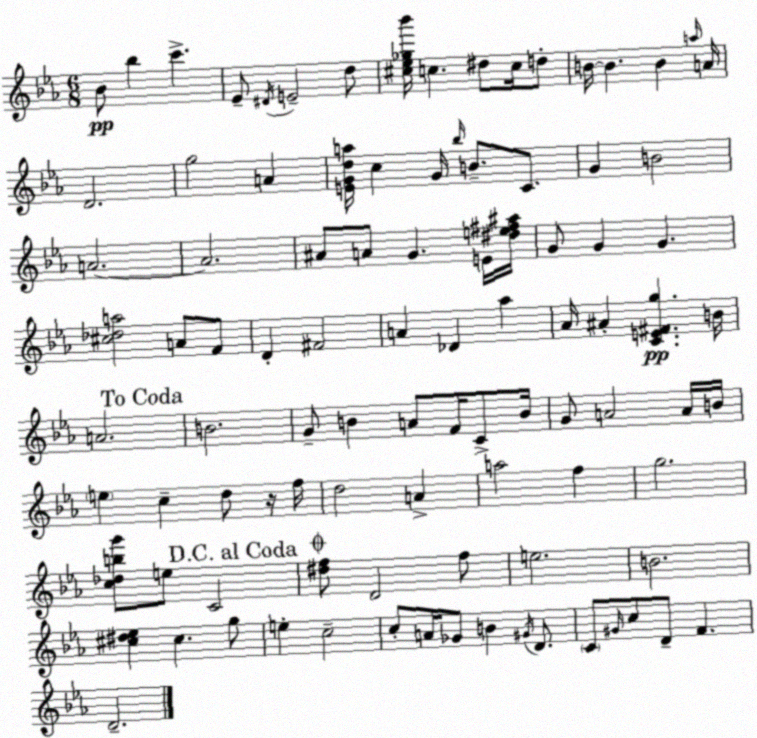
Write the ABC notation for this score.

X:1
T:
M:6/8
L:1/8
K:Cm
!pp!B b2 !accent!c'3 | !tenuto!E {/^D/2} !tenuto!=E4 =d | [^ce_gb']/2 =c3 ^d =c/2 .=d | =B/2- =B3 =B2 {=a/2} =A/2 |
D6 | g4 =A2 | [=EGd=a]/2 c2 G/2 {b/2} !tenuto!=B3/2 C3/2 | G2 =B4 |
=A6- | =A6 | ^A =A G3 =E/2 [^d=e^f^a]/2 | G G2 G3 |
[^c_d=a]4 =A F | .D2 ^F4 | =A2 _D2 _a2 | A/2 .^A2 !pp![C=E^Fg]3 =B/2 |
=A6 "^To Coda"| =B6 | !tenuto!G =B2 =A F/2 !accent!C =B/2 | G =A4 =A/2 =B/2 |
=e2 !tenuto!c2 d z/2 f/2 | d4 !accent!=A2 | =a4 f2 | g6 |
[c_d=bg'] =e C4 "^D.C. al Coda"| !coda![^df] =D4 f | =e6 | =B6 |
[^c^de]2 ^c3 g | .=e2 !tenuto!c4 | .c =A/2 _G =B2 {/^G/2} D3/2 | C {^G/2} c !tenuto!D F3 |
!tenuto!D6 |]